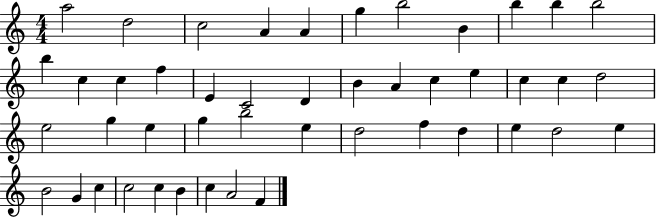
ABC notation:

X:1
T:
M:4/4
L:1/8
K:C
a4 d4 | c4 A2 A2 | g2 b4 B2 | b2 b2 b4 |
b2 c2 c2 f2 | E2 C4 D2 | B2 A2 c2 e2 | c2 c2 d4 |
e4 g2 e2 | g2 b4 e2 | d4 f2 d2 | e2 d4 e2 |
B4 G2 c2 | c4 c2 B2 | c2 A4 F2 |]